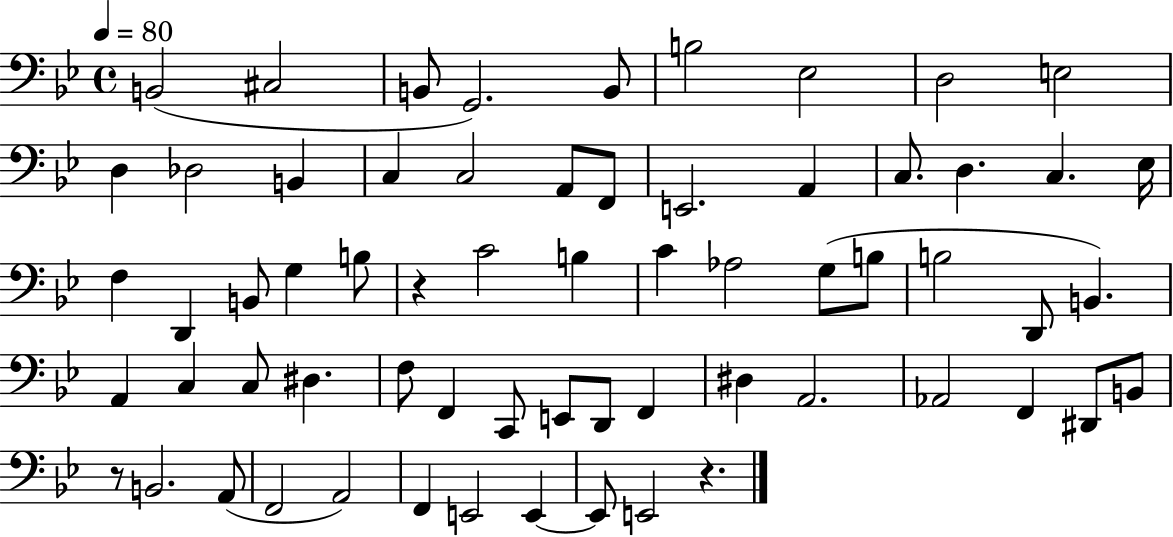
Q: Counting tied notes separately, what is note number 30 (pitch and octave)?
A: C4